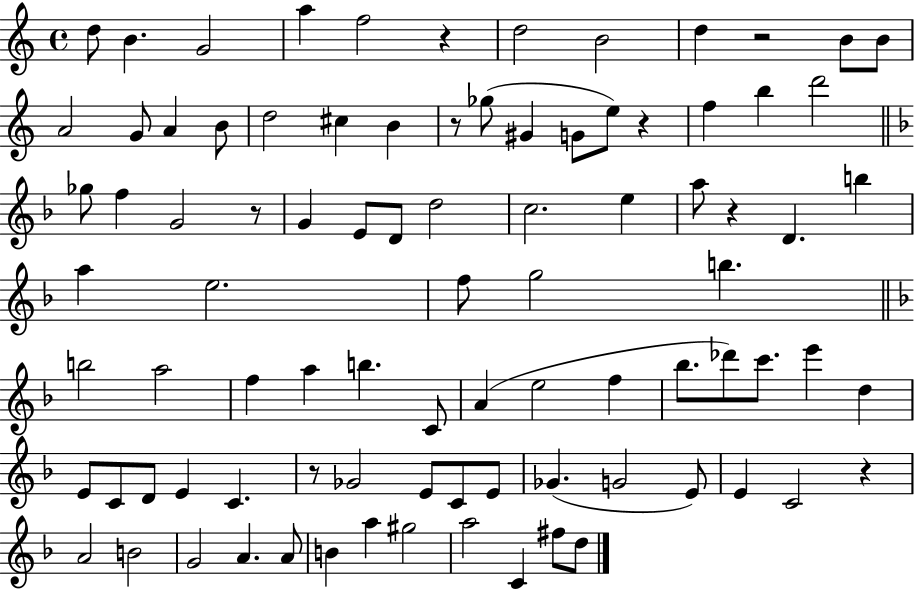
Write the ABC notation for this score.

X:1
T:
M:C
L:1/8
K:C
d B3 G4 | a2 f4 z2 | d4 B4 | d2 z4 B B |
A4 G A2 B | d4 ^c2 B2 | z (_g ^G2 =G e) z2 | f2 b2 d'4 ||
K:Dm
_g f2 =G4 z | G2 E D d4 | c6 e2 | a z2 D3 =b2 |
a2 e6 | f g4 =b3 ||
K:Dm
=b4 a4 | f2 a2 =b3 C | (A2 e4 f2 | b3/2 _d') c'3/2 e'2 =d2 |
E C D E2 C3 | z _G4 E C E | (_G3 =G4 E) | E2 C4 z2 |
A4 =B4 | G4 A3 A | =B2 a2 ^g4 | a4 C2 ^f d |]